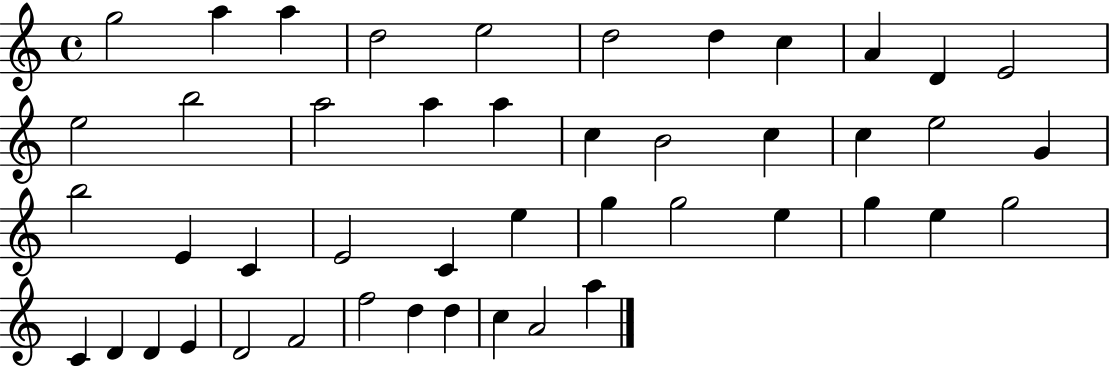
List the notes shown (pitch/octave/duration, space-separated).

G5/h A5/q A5/q D5/h E5/h D5/h D5/q C5/q A4/q D4/q E4/h E5/h B5/h A5/h A5/q A5/q C5/q B4/h C5/q C5/q E5/h G4/q B5/h E4/q C4/q E4/h C4/q E5/q G5/q G5/h E5/q G5/q E5/q G5/h C4/q D4/q D4/q E4/q D4/h F4/h F5/h D5/q D5/q C5/q A4/h A5/q